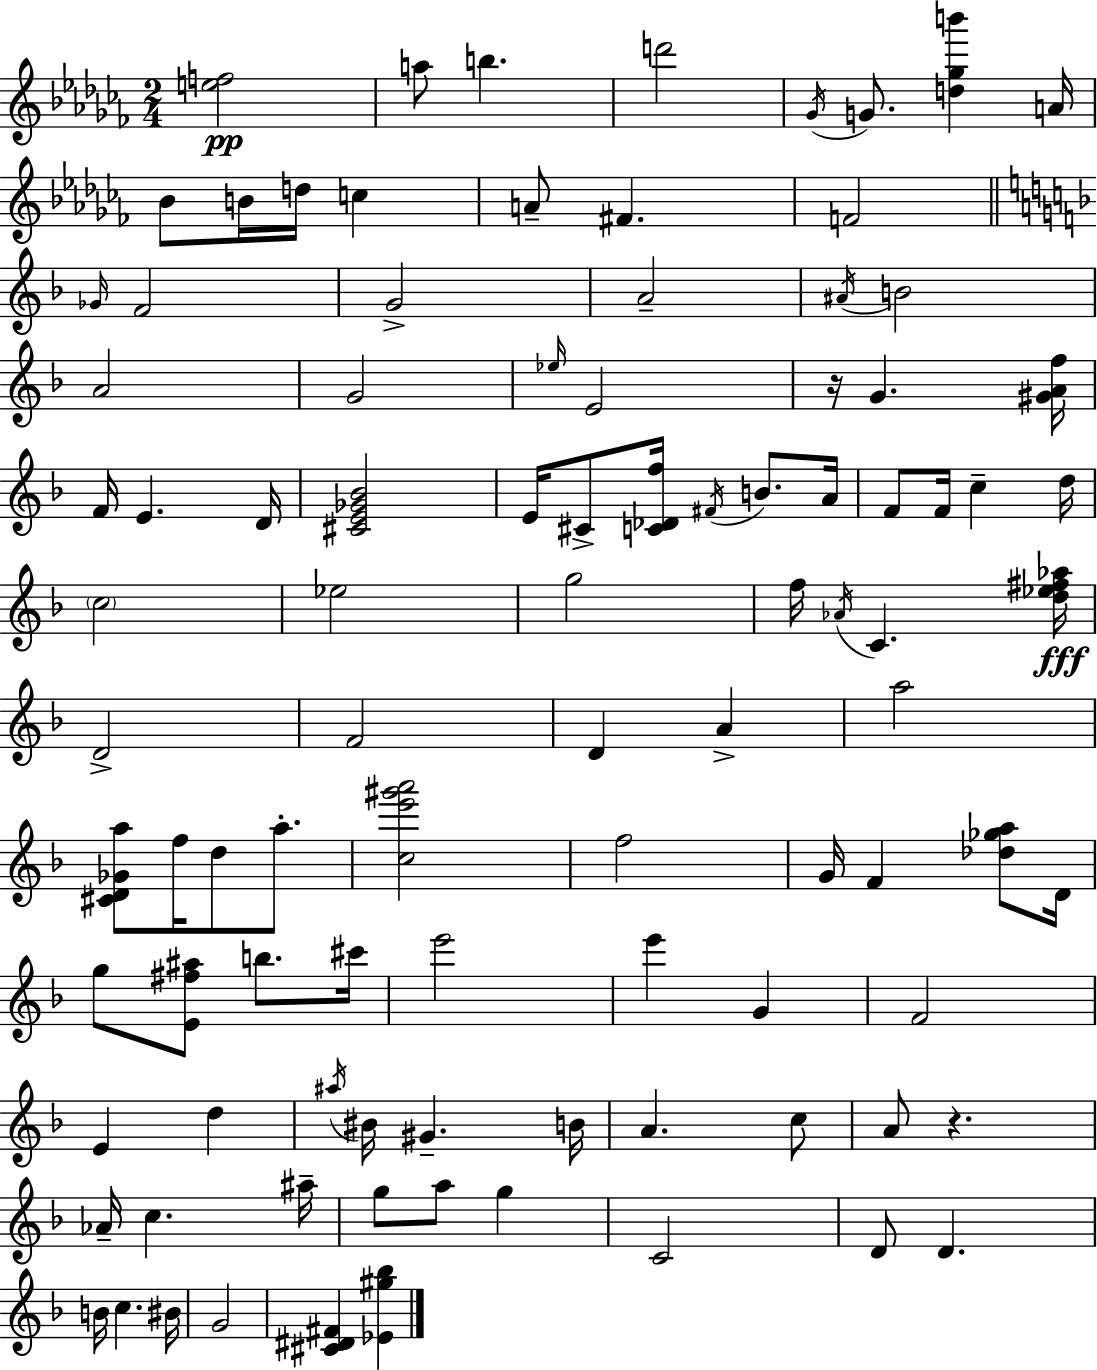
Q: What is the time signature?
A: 2/4